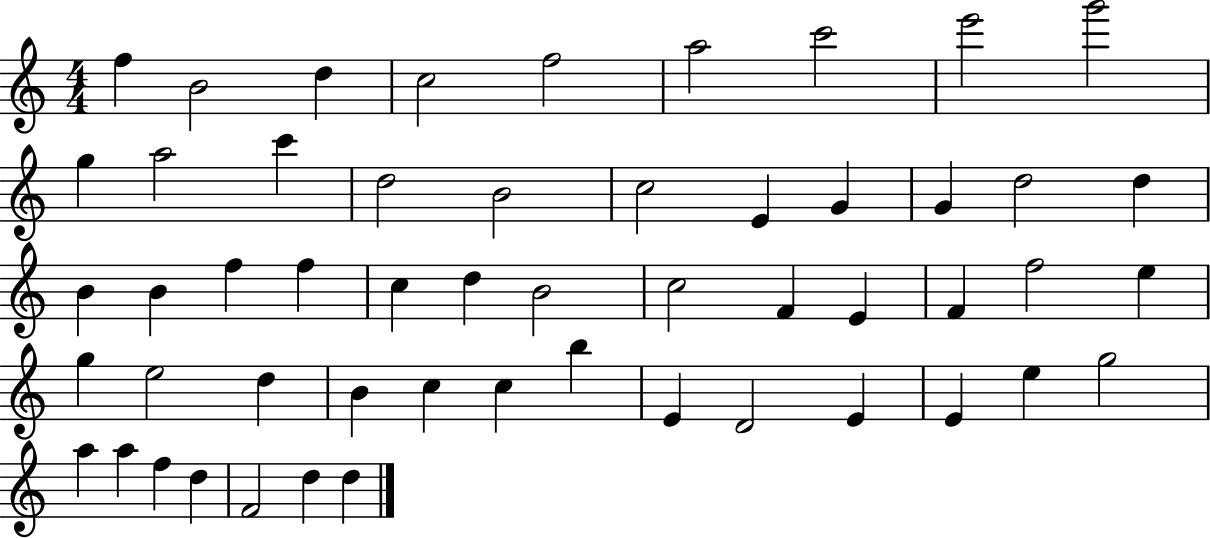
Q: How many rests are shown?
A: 0